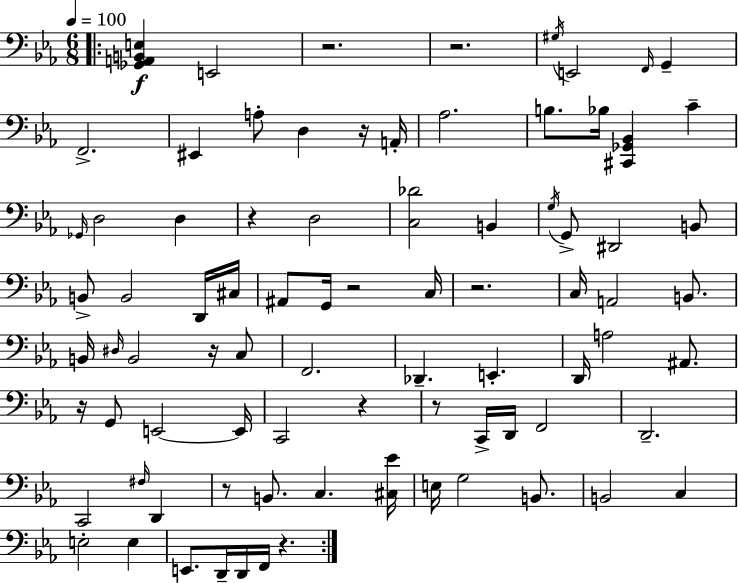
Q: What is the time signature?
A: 6/8